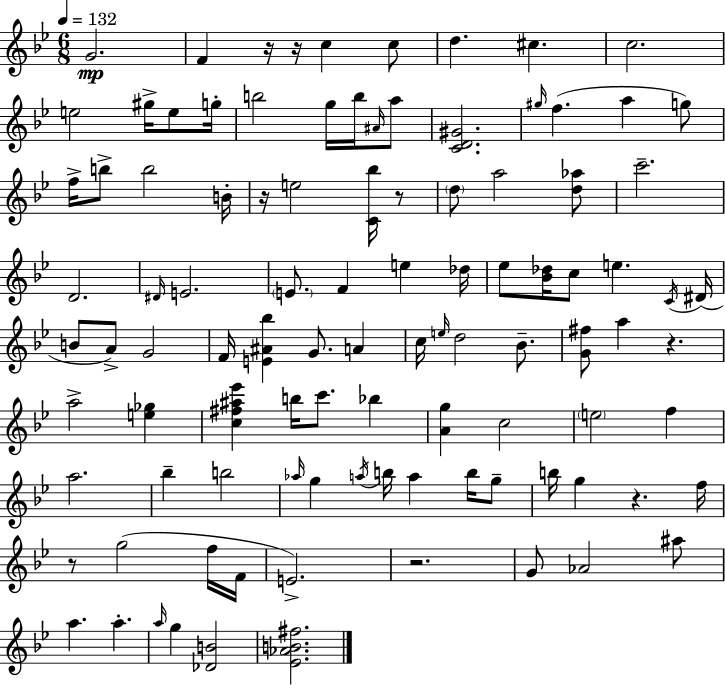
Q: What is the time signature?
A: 6/8